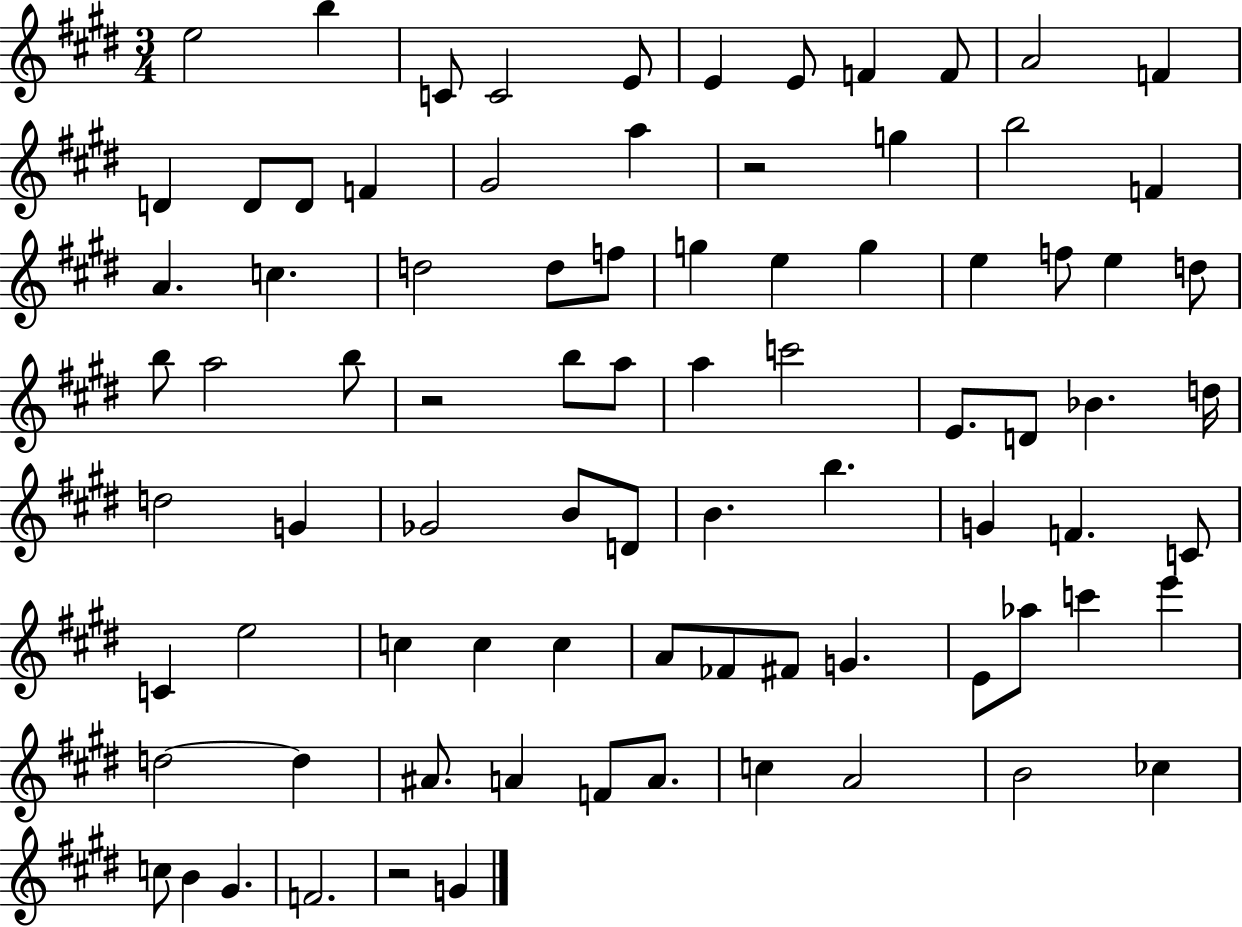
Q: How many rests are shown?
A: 3